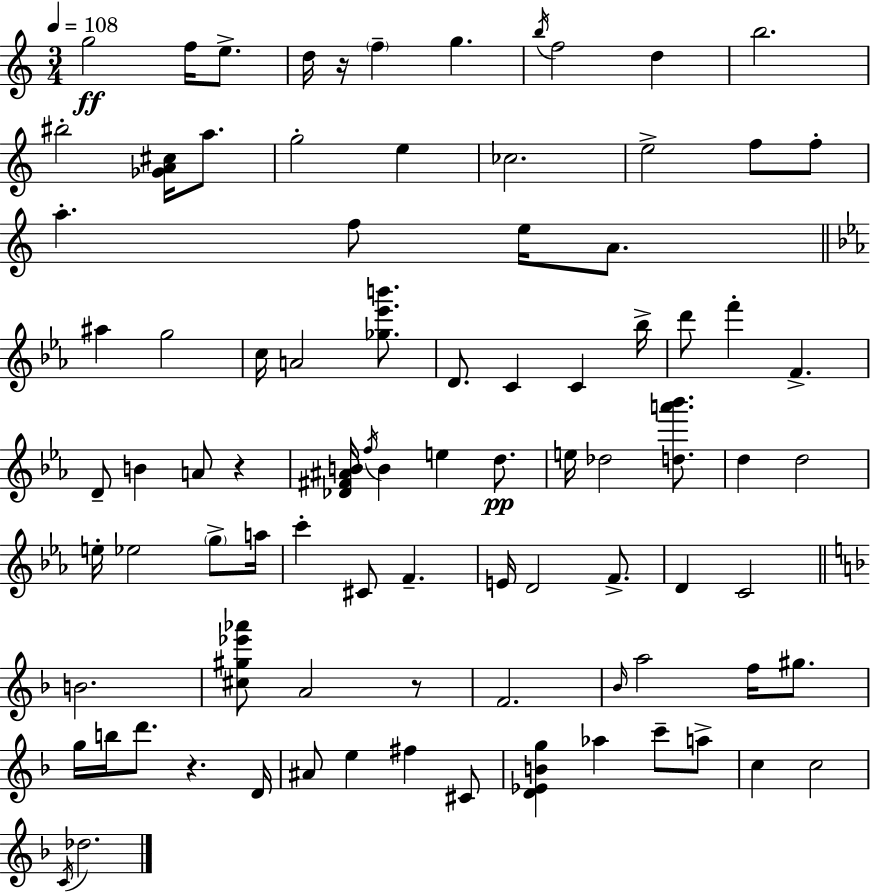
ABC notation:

X:1
T:
M:3/4
L:1/8
Q:1/4=108
K:Am
!ff!g4 f/2 !accent!e3/2 | d/2 z/2 !tenuto!f2 g3 | {/b/2} f4 d2 | b6 |
.^b4 [_GA^c]/2 a3/2 | .g4 e2 | _c6 | !accent!e4 f .f |
.a3 f e/2 A3/2 ||
K:Cm
^a2 g4 | c/2 =A4 [_ge'=b']3/2 | D3/2 C2 C2 !accent!b/2 | d' .f'2 !accent!F3 |
!tenuto!D =B2 =A z2 | [_D^F^A=B]/2 {/=f/2} =B2 =e2 !pp!=d3/2 | =e/2 _d4 [=d=a'b']3/2 | d2 d4 |
.=e/2 _e4 !accent!g =a/2 | .c'2 ^C !tenuto!F3 | =E/2 D4 !accent!F3/2 | D2 C4 ||
K:F
=B6 | [^c^g_e'_a'] =A4 z | F6 | {B/2} a4 f/2 ^g3/2 |
g/2 =b/2 d'3/2 z3 D/2 | ^A e2 ^f2 ^C | [D_E=Bg]2 _a2 !tenuto!c' !accent!=a | c2 c4 |
{/C/2} _d6 |]